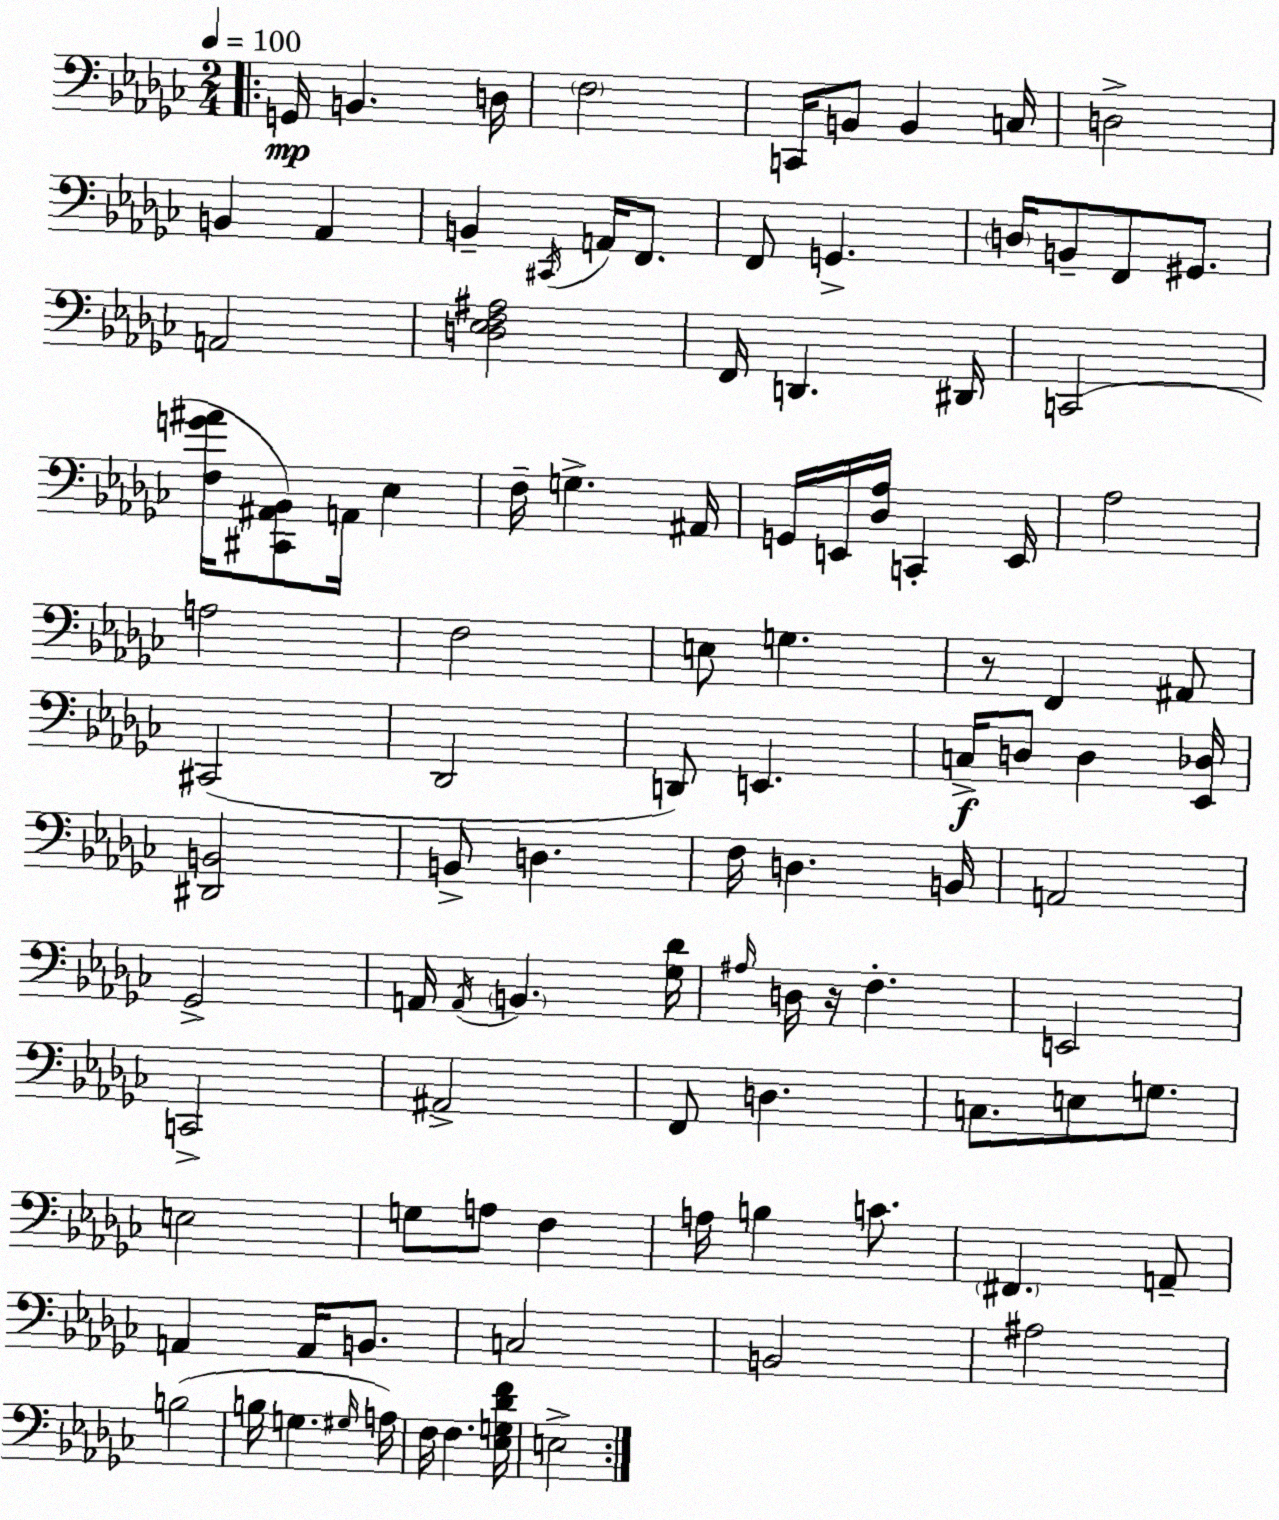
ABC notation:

X:1
T:
M:2/4
L:1/8
Q:1/4=100
K:Ebm clef=bass
|: !mp!=G,,/2 =B,,3 =D,/2 | F,4 | =C,,/2 =B,, =B,,2 =C,/2 | !accent!=D,4 |
=B,,2 A,,2 | !tenuto!=B,,2 {/^C,,/2} =A,,/2 F,,3/2 | F,, !accent!=G,,3 | =D,/2 !tenuto!=B,, F,, ^G,,3/2 |
=A,,4 | [=D,E,F,^A,]4 | F,,/2 =D,,3 ^D,,/2 | (=C,,4 |
[F,=G^A]/2 [^C,,^A,,B,,]) =A,,/2 E,2 | !tenuto!F,/2 !accent!=G,3 ^A,,/2 | =G,,/2 =E,,/2 [D,A,]/2 .=C,,2 =E,,/2 | A,4 |
=A,4 | F,4 | =E, =G,3 | z F,,2 ^A,, |
(^C,,4 | D,,4 | =D,,) =E,,3 | !f!!accent!=C,/2 =D, =D,2 [E,,_D,]/2 |
[^D,,=B,,]4 | !accent!=B,, =D,3 | F,/2 =D,3 =B,,/2 | =A,,4 |
!accent!G,,4 | =A,,/2 {/=A,,/2} =B,,3 [G,D]/2 | {^A,/2} =D,/2 z/2 .F,3 | =E,,4 |
!accent!=C,,4 | !accent!^A,,4 | F,, =D,3 | =C,3/2 =E, =G,3/2 |
=E,4 | =G, =A, F,2 | =A,/2 =B,2 =C3/2 | ^F,,3 !tenuto!=A,, |
=A,,2 =A,,/2 =B,,3/2 | =C,4 | =B,,4 | ^A,4 |
(=B,4 | =B,/2 =G,3 {^G,/2} =A,/2) | F,/2 F,3 [E,=G,DF]/2 | !accent!=E,4 :|